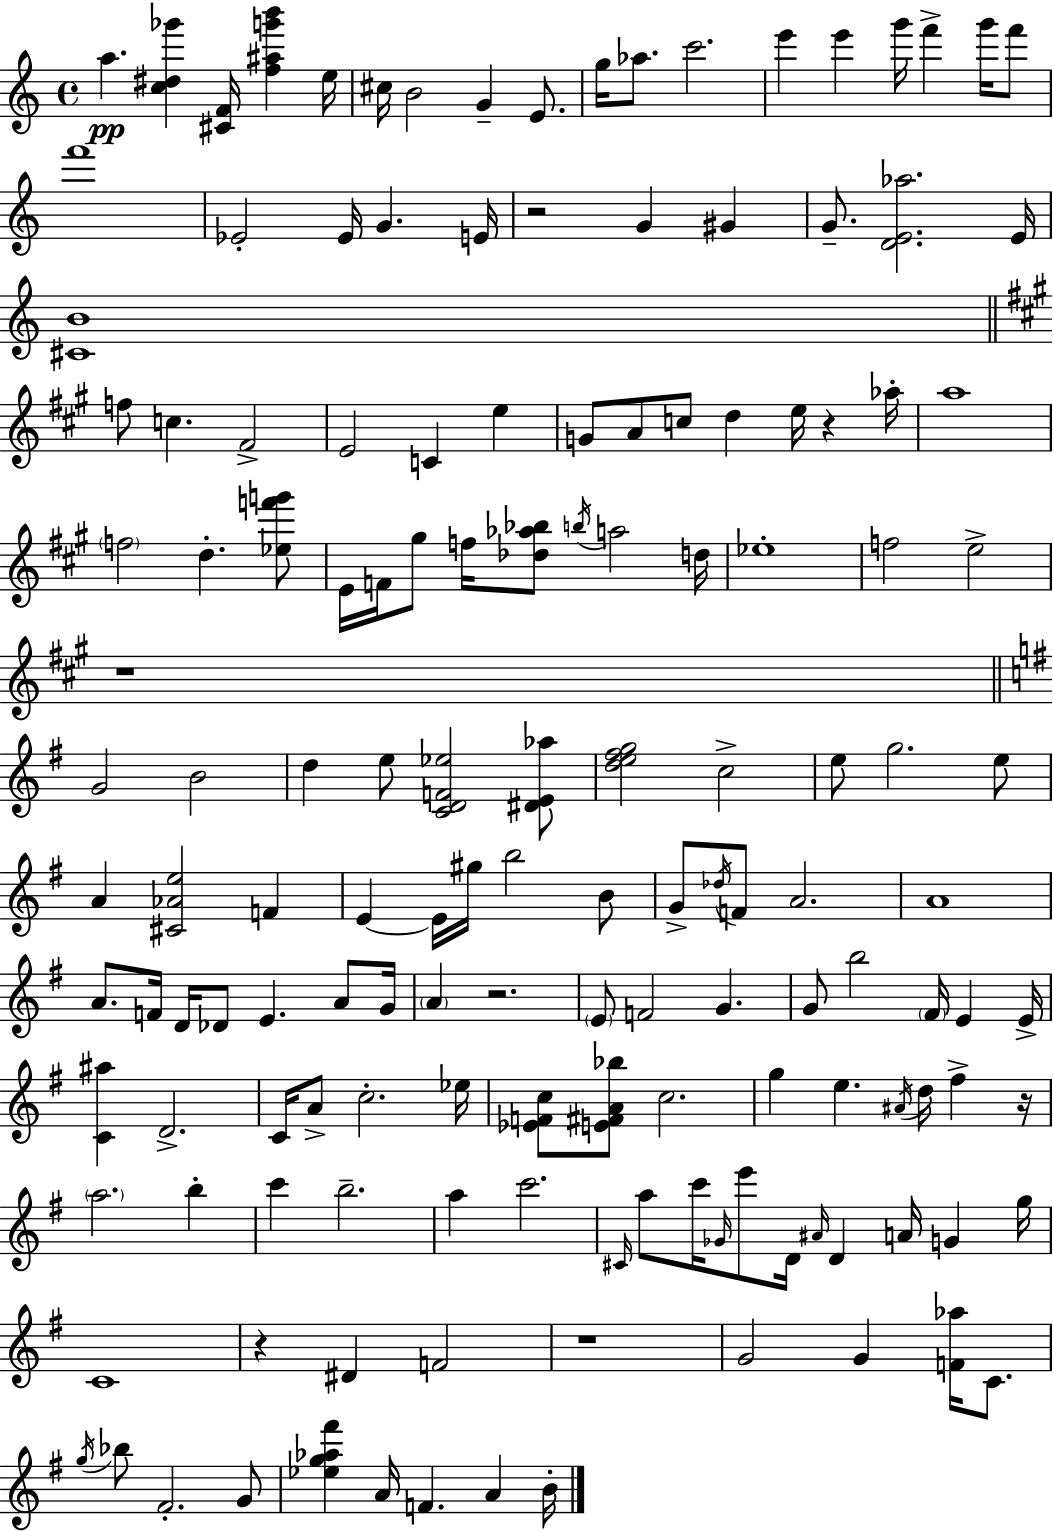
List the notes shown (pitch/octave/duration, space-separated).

A5/q. [C5,D#5,Gb6]/q [C#4,F4]/s [F5,A#5,G6,B6]/q E5/s C#5/s B4/h G4/q E4/e. G5/s Ab5/e. C6/h. E6/q E6/q G6/s F6/q G6/s F6/e F6/w Eb4/h Eb4/s G4/q. E4/s R/h G4/q G#4/q G4/e. [D4,E4,Ab5]/h. E4/s [C#4,B4]/w F5/e C5/q. F#4/h E4/h C4/q E5/q G4/e A4/e C5/e D5/q E5/s R/q Ab5/s A5/w F5/h D5/q. [Eb5,F6,G6]/e E4/s F4/s G#5/e F5/s [Db5,Ab5,Bb5]/e {B5/s} A5/h D5/s Eb5/w F5/h E5/h R/w G4/h B4/h D5/q E5/e [C4,D4,F4,Eb5]/h [D#4,E4,Ab5]/e [D5,E5,F#5,G5]/h C5/h E5/e G5/h. E5/e A4/q [C#4,Ab4,E5]/h F4/q E4/q E4/s G#5/s B5/h B4/e G4/e {Db5/s} F4/e A4/h. A4/w A4/e. F4/s D4/s Db4/e E4/q. A4/e G4/s A4/q R/h. E4/e F4/h G4/q. G4/e B5/h F#4/s E4/q E4/s [C4,A#5]/q D4/h. C4/s A4/e C5/h. Eb5/s [Eb4,F4,C5]/e [E4,F#4,A4,Bb5]/e C5/h. G5/q E5/q. {A#4/s} D5/s F#5/q R/s A5/h. B5/q C6/q B5/h. A5/q C6/h. {C#4/s} A5/e C6/s {Gb4/s} E6/e D4/s {A#4/s} D4/q A4/s G4/q G5/s C4/w R/q D#4/q F4/h R/w G4/h G4/q [F4,Ab5]/s C4/e. {G5/s} Bb5/e F#4/h. G4/e [Eb5,G5,Ab5,F#6]/q A4/s F4/q. A4/q B4/s